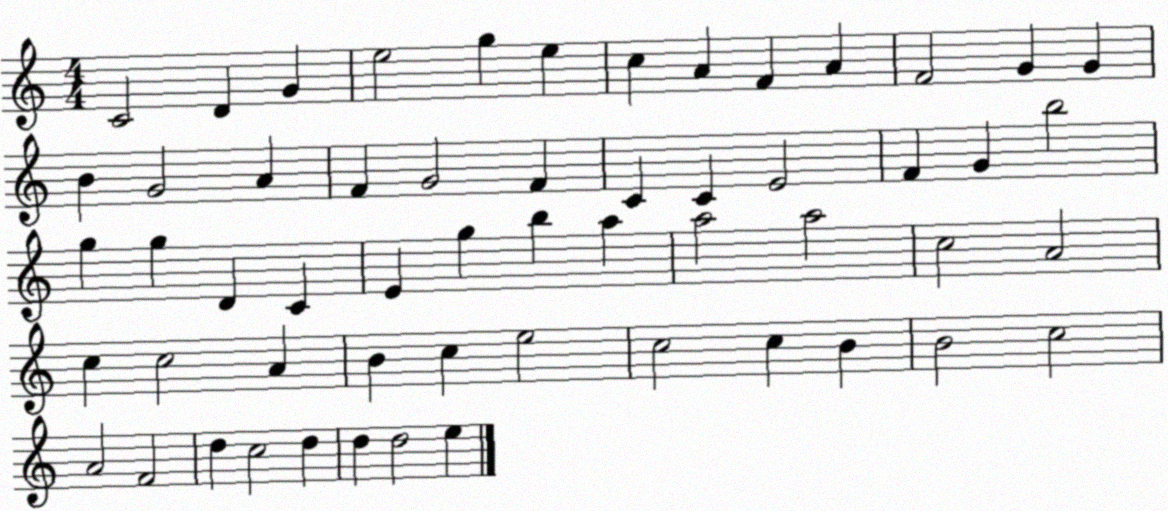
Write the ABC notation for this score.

X:1
T:
M:4/4
L:1/8
K:C
C4 D2 G2 | e4 g2 e2 | c2 A2 F2 A2 | F4 G2 G2 |
B2 G4 A2 | F2 G4 F2 | C2 C2 E4 | F2 G2 b4 |
g2 g2 D2 C2 | E2 g2 b2 a2 | a4 a4 | c4 A4 |
c2 c4 A2 | B2 c2 e4 | c4 c2 B2 | B4 c4 |
A4 F4 | d2 c4 d2 | d2 d4 e2 |]